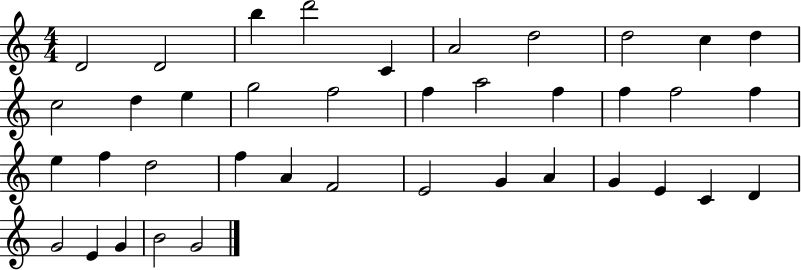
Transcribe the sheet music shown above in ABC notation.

X:1
T:
M:4/4
L:1/8
K:C
D4 D4 | b2 d'4 C2 | A4 d4 | d4 c2 d2 |
c4 d2 e2 | g4 f4 | f2 a4 f2 | f2 f4 f2 |
e2 f2 d4 | f2 A2 F4 | E4 G2 A2 | G2 E2 C2 D2 |
G4 E2 G2 | B4 G4 |]